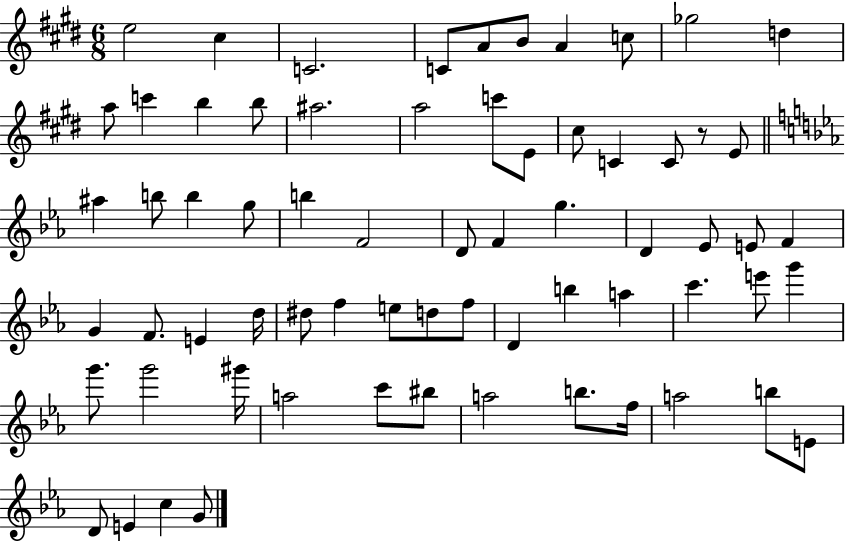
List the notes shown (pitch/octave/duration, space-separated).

E5/h C#5/q C4/h. C4/e A4/e B4/e A4/q C5/e Gb5/h D5/q A5/e C6/q B5/q B5/e A#5/h. A5/h C6/e E4/e C#5/e C4/q C4/e R/e E4/e A#5/q B5/e B5/q G5/e B5/q F4/h D4/e F4/q G5/q. D4/q Eb4/e E4/e F4/q G4/q F4/e. E4/q D5/s D#5/e F5/q E5/e D5/e F5/e D4/q B5/q A5/q C6/q. E6/e G6/q G6/e. G6/h G#6/s A5/h C6/e B#5/e A5/h B5/e. F5/s A5/h B5/e E4/e D4/e E4/q C5/q G4/e